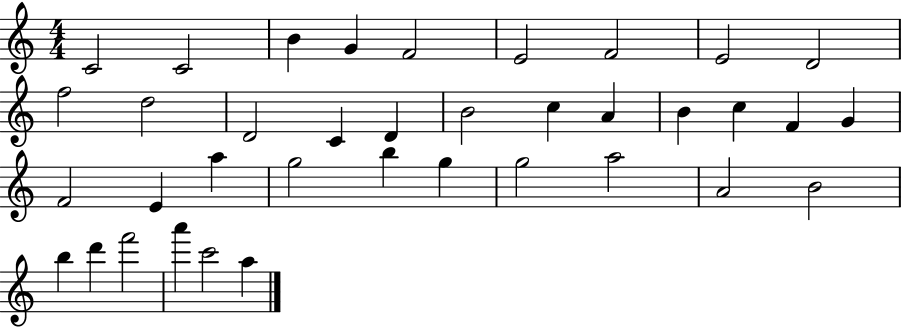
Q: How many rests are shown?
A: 0